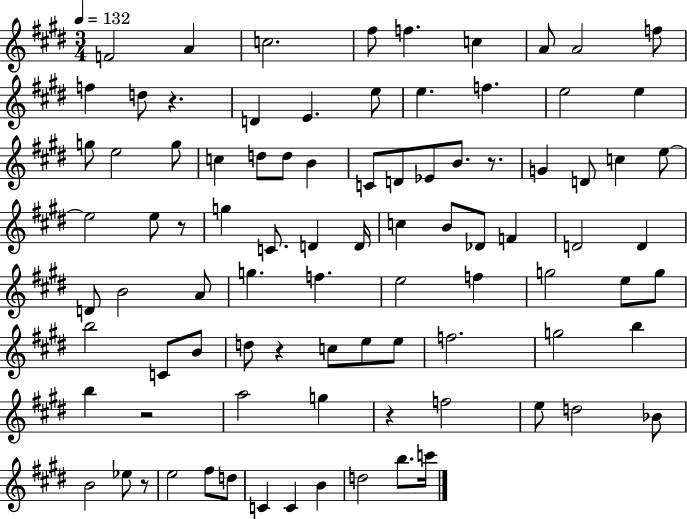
{
  \clef treble
  \numericTimeSignature
  \time 3/4
  \key e \major
  \tempo 4 = 132
  f'2 a'4 | c''2. | fis''8 f''4. c''4 | a'8 a'2 f''8 | \break f''4 d''8 r4. | d'4 e'4. e''8 | e''4. f''4. | e''2 e''4 | \break g''8 e''2 g''8 | c''4 d''8 d''8 b'4 | c'8 d'8 ees'8 b'8. r8. | g'4 d'8 c''4 e''8~ | \break e''2 e''8 r8 | g''4 c'8. d'4 d'16 | c''4 b'8 des'8 f'4 | d'2 d'4 | \break d'8 b'2 a'8 | g''4. f''4. | e''2 f''4 | g''2 e''8 g''8 | \break b''2 c'8 b'8 | d''8 r4 c''8 e''8 e''8 | f''2. | g''2 b''4 | \break b''4 r2 | a''2 g''4 | r4 f''2 | e''8 d''2 bes'8 | \break b'2 ees''8 r8 | e''2 fis''8 d''8 | c'4 c'4 b'4 | d''2 b''8. c'''16 | \break \bar "|."
}